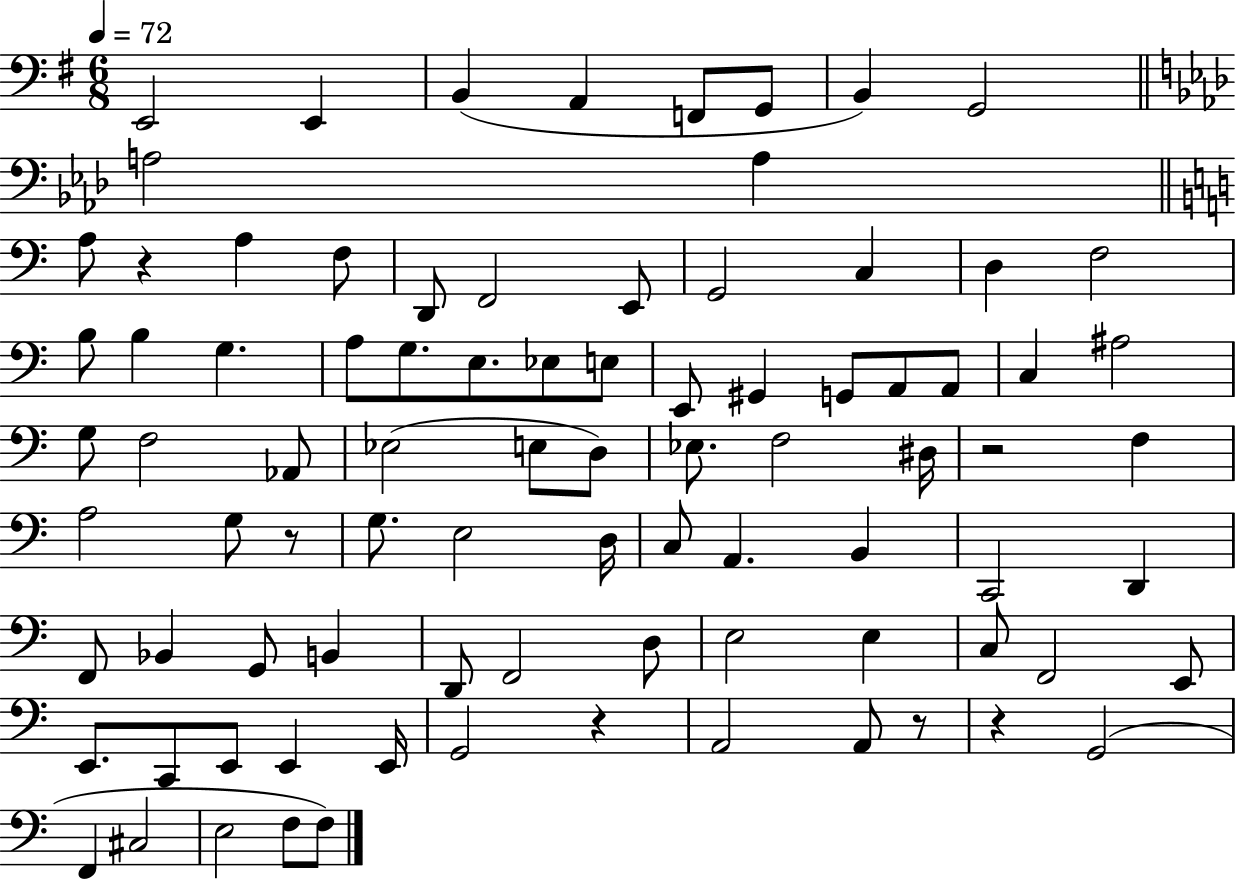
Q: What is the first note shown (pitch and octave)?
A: E2